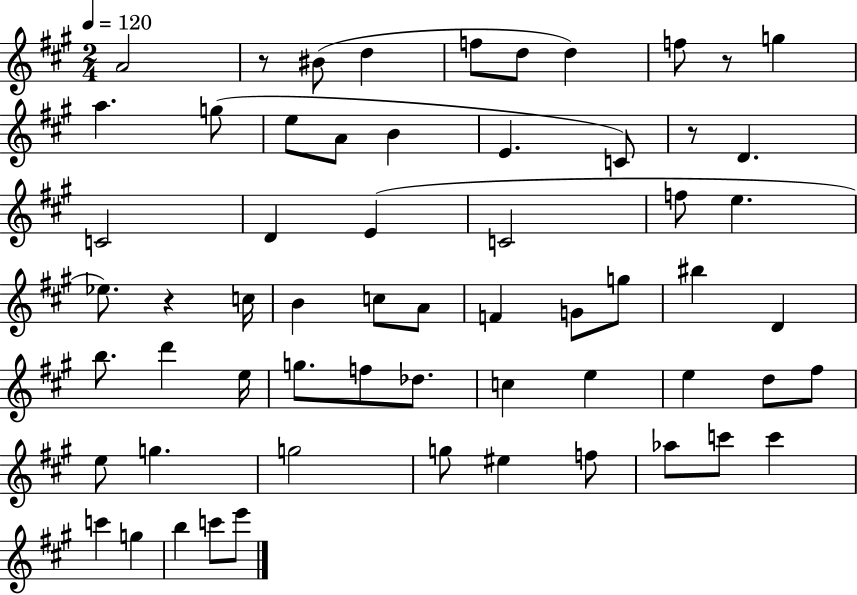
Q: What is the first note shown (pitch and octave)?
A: A4